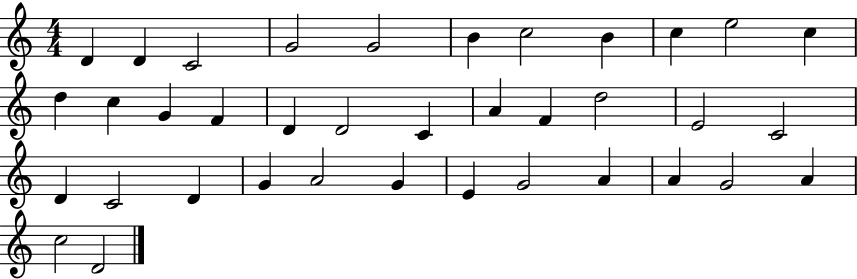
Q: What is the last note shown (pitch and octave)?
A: D4